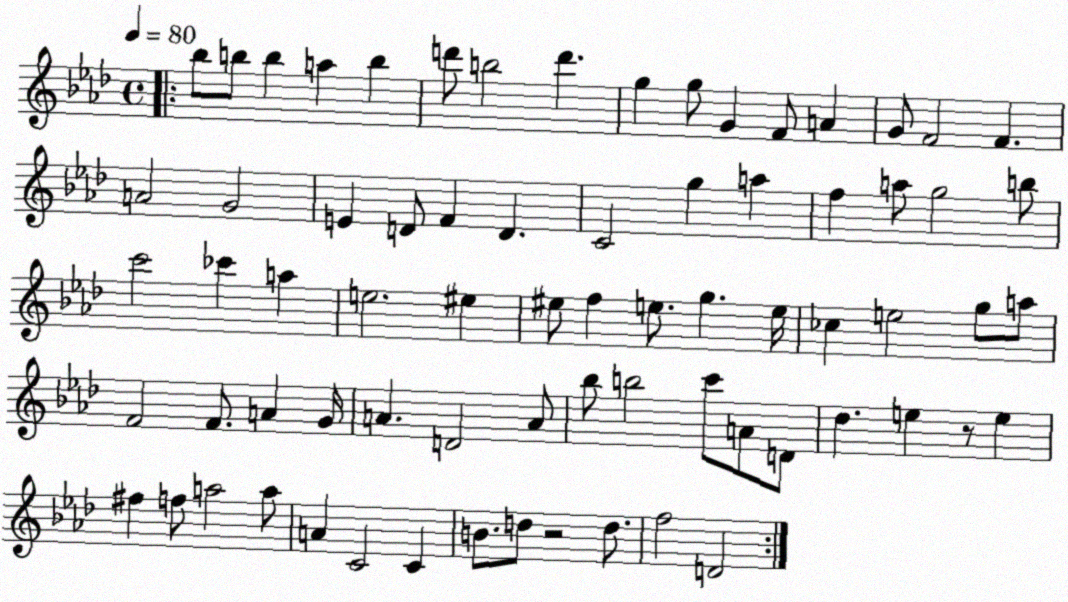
X:1
T:
M:C
L:1/8
Q:1/4=80
K:Ab
|: b =b =b2 =a2 =b2 | =d' =b4 =d'3 | g2 g G2 F =A2 | G F4 F3 |
=A4 G4 | =E2 =D F2 =D3 | C4 g2 =a2 | f2 =a g4 =b |
c'4 _c'2 =a2 | =e6 ^e2 | ^e f2 =e3/2 g3 =e/2 | _c2 =e4 g =a |
F4 F3/2 =A2 G/2 | =A3 =D4 =A | b =b4 c' =A =D | d3 =e2 z =e2 |
^f2 =f =a4 =a | =A2 C4 C2 | =B3/2 =d z4 =d3/2 | f4 =D4 :|